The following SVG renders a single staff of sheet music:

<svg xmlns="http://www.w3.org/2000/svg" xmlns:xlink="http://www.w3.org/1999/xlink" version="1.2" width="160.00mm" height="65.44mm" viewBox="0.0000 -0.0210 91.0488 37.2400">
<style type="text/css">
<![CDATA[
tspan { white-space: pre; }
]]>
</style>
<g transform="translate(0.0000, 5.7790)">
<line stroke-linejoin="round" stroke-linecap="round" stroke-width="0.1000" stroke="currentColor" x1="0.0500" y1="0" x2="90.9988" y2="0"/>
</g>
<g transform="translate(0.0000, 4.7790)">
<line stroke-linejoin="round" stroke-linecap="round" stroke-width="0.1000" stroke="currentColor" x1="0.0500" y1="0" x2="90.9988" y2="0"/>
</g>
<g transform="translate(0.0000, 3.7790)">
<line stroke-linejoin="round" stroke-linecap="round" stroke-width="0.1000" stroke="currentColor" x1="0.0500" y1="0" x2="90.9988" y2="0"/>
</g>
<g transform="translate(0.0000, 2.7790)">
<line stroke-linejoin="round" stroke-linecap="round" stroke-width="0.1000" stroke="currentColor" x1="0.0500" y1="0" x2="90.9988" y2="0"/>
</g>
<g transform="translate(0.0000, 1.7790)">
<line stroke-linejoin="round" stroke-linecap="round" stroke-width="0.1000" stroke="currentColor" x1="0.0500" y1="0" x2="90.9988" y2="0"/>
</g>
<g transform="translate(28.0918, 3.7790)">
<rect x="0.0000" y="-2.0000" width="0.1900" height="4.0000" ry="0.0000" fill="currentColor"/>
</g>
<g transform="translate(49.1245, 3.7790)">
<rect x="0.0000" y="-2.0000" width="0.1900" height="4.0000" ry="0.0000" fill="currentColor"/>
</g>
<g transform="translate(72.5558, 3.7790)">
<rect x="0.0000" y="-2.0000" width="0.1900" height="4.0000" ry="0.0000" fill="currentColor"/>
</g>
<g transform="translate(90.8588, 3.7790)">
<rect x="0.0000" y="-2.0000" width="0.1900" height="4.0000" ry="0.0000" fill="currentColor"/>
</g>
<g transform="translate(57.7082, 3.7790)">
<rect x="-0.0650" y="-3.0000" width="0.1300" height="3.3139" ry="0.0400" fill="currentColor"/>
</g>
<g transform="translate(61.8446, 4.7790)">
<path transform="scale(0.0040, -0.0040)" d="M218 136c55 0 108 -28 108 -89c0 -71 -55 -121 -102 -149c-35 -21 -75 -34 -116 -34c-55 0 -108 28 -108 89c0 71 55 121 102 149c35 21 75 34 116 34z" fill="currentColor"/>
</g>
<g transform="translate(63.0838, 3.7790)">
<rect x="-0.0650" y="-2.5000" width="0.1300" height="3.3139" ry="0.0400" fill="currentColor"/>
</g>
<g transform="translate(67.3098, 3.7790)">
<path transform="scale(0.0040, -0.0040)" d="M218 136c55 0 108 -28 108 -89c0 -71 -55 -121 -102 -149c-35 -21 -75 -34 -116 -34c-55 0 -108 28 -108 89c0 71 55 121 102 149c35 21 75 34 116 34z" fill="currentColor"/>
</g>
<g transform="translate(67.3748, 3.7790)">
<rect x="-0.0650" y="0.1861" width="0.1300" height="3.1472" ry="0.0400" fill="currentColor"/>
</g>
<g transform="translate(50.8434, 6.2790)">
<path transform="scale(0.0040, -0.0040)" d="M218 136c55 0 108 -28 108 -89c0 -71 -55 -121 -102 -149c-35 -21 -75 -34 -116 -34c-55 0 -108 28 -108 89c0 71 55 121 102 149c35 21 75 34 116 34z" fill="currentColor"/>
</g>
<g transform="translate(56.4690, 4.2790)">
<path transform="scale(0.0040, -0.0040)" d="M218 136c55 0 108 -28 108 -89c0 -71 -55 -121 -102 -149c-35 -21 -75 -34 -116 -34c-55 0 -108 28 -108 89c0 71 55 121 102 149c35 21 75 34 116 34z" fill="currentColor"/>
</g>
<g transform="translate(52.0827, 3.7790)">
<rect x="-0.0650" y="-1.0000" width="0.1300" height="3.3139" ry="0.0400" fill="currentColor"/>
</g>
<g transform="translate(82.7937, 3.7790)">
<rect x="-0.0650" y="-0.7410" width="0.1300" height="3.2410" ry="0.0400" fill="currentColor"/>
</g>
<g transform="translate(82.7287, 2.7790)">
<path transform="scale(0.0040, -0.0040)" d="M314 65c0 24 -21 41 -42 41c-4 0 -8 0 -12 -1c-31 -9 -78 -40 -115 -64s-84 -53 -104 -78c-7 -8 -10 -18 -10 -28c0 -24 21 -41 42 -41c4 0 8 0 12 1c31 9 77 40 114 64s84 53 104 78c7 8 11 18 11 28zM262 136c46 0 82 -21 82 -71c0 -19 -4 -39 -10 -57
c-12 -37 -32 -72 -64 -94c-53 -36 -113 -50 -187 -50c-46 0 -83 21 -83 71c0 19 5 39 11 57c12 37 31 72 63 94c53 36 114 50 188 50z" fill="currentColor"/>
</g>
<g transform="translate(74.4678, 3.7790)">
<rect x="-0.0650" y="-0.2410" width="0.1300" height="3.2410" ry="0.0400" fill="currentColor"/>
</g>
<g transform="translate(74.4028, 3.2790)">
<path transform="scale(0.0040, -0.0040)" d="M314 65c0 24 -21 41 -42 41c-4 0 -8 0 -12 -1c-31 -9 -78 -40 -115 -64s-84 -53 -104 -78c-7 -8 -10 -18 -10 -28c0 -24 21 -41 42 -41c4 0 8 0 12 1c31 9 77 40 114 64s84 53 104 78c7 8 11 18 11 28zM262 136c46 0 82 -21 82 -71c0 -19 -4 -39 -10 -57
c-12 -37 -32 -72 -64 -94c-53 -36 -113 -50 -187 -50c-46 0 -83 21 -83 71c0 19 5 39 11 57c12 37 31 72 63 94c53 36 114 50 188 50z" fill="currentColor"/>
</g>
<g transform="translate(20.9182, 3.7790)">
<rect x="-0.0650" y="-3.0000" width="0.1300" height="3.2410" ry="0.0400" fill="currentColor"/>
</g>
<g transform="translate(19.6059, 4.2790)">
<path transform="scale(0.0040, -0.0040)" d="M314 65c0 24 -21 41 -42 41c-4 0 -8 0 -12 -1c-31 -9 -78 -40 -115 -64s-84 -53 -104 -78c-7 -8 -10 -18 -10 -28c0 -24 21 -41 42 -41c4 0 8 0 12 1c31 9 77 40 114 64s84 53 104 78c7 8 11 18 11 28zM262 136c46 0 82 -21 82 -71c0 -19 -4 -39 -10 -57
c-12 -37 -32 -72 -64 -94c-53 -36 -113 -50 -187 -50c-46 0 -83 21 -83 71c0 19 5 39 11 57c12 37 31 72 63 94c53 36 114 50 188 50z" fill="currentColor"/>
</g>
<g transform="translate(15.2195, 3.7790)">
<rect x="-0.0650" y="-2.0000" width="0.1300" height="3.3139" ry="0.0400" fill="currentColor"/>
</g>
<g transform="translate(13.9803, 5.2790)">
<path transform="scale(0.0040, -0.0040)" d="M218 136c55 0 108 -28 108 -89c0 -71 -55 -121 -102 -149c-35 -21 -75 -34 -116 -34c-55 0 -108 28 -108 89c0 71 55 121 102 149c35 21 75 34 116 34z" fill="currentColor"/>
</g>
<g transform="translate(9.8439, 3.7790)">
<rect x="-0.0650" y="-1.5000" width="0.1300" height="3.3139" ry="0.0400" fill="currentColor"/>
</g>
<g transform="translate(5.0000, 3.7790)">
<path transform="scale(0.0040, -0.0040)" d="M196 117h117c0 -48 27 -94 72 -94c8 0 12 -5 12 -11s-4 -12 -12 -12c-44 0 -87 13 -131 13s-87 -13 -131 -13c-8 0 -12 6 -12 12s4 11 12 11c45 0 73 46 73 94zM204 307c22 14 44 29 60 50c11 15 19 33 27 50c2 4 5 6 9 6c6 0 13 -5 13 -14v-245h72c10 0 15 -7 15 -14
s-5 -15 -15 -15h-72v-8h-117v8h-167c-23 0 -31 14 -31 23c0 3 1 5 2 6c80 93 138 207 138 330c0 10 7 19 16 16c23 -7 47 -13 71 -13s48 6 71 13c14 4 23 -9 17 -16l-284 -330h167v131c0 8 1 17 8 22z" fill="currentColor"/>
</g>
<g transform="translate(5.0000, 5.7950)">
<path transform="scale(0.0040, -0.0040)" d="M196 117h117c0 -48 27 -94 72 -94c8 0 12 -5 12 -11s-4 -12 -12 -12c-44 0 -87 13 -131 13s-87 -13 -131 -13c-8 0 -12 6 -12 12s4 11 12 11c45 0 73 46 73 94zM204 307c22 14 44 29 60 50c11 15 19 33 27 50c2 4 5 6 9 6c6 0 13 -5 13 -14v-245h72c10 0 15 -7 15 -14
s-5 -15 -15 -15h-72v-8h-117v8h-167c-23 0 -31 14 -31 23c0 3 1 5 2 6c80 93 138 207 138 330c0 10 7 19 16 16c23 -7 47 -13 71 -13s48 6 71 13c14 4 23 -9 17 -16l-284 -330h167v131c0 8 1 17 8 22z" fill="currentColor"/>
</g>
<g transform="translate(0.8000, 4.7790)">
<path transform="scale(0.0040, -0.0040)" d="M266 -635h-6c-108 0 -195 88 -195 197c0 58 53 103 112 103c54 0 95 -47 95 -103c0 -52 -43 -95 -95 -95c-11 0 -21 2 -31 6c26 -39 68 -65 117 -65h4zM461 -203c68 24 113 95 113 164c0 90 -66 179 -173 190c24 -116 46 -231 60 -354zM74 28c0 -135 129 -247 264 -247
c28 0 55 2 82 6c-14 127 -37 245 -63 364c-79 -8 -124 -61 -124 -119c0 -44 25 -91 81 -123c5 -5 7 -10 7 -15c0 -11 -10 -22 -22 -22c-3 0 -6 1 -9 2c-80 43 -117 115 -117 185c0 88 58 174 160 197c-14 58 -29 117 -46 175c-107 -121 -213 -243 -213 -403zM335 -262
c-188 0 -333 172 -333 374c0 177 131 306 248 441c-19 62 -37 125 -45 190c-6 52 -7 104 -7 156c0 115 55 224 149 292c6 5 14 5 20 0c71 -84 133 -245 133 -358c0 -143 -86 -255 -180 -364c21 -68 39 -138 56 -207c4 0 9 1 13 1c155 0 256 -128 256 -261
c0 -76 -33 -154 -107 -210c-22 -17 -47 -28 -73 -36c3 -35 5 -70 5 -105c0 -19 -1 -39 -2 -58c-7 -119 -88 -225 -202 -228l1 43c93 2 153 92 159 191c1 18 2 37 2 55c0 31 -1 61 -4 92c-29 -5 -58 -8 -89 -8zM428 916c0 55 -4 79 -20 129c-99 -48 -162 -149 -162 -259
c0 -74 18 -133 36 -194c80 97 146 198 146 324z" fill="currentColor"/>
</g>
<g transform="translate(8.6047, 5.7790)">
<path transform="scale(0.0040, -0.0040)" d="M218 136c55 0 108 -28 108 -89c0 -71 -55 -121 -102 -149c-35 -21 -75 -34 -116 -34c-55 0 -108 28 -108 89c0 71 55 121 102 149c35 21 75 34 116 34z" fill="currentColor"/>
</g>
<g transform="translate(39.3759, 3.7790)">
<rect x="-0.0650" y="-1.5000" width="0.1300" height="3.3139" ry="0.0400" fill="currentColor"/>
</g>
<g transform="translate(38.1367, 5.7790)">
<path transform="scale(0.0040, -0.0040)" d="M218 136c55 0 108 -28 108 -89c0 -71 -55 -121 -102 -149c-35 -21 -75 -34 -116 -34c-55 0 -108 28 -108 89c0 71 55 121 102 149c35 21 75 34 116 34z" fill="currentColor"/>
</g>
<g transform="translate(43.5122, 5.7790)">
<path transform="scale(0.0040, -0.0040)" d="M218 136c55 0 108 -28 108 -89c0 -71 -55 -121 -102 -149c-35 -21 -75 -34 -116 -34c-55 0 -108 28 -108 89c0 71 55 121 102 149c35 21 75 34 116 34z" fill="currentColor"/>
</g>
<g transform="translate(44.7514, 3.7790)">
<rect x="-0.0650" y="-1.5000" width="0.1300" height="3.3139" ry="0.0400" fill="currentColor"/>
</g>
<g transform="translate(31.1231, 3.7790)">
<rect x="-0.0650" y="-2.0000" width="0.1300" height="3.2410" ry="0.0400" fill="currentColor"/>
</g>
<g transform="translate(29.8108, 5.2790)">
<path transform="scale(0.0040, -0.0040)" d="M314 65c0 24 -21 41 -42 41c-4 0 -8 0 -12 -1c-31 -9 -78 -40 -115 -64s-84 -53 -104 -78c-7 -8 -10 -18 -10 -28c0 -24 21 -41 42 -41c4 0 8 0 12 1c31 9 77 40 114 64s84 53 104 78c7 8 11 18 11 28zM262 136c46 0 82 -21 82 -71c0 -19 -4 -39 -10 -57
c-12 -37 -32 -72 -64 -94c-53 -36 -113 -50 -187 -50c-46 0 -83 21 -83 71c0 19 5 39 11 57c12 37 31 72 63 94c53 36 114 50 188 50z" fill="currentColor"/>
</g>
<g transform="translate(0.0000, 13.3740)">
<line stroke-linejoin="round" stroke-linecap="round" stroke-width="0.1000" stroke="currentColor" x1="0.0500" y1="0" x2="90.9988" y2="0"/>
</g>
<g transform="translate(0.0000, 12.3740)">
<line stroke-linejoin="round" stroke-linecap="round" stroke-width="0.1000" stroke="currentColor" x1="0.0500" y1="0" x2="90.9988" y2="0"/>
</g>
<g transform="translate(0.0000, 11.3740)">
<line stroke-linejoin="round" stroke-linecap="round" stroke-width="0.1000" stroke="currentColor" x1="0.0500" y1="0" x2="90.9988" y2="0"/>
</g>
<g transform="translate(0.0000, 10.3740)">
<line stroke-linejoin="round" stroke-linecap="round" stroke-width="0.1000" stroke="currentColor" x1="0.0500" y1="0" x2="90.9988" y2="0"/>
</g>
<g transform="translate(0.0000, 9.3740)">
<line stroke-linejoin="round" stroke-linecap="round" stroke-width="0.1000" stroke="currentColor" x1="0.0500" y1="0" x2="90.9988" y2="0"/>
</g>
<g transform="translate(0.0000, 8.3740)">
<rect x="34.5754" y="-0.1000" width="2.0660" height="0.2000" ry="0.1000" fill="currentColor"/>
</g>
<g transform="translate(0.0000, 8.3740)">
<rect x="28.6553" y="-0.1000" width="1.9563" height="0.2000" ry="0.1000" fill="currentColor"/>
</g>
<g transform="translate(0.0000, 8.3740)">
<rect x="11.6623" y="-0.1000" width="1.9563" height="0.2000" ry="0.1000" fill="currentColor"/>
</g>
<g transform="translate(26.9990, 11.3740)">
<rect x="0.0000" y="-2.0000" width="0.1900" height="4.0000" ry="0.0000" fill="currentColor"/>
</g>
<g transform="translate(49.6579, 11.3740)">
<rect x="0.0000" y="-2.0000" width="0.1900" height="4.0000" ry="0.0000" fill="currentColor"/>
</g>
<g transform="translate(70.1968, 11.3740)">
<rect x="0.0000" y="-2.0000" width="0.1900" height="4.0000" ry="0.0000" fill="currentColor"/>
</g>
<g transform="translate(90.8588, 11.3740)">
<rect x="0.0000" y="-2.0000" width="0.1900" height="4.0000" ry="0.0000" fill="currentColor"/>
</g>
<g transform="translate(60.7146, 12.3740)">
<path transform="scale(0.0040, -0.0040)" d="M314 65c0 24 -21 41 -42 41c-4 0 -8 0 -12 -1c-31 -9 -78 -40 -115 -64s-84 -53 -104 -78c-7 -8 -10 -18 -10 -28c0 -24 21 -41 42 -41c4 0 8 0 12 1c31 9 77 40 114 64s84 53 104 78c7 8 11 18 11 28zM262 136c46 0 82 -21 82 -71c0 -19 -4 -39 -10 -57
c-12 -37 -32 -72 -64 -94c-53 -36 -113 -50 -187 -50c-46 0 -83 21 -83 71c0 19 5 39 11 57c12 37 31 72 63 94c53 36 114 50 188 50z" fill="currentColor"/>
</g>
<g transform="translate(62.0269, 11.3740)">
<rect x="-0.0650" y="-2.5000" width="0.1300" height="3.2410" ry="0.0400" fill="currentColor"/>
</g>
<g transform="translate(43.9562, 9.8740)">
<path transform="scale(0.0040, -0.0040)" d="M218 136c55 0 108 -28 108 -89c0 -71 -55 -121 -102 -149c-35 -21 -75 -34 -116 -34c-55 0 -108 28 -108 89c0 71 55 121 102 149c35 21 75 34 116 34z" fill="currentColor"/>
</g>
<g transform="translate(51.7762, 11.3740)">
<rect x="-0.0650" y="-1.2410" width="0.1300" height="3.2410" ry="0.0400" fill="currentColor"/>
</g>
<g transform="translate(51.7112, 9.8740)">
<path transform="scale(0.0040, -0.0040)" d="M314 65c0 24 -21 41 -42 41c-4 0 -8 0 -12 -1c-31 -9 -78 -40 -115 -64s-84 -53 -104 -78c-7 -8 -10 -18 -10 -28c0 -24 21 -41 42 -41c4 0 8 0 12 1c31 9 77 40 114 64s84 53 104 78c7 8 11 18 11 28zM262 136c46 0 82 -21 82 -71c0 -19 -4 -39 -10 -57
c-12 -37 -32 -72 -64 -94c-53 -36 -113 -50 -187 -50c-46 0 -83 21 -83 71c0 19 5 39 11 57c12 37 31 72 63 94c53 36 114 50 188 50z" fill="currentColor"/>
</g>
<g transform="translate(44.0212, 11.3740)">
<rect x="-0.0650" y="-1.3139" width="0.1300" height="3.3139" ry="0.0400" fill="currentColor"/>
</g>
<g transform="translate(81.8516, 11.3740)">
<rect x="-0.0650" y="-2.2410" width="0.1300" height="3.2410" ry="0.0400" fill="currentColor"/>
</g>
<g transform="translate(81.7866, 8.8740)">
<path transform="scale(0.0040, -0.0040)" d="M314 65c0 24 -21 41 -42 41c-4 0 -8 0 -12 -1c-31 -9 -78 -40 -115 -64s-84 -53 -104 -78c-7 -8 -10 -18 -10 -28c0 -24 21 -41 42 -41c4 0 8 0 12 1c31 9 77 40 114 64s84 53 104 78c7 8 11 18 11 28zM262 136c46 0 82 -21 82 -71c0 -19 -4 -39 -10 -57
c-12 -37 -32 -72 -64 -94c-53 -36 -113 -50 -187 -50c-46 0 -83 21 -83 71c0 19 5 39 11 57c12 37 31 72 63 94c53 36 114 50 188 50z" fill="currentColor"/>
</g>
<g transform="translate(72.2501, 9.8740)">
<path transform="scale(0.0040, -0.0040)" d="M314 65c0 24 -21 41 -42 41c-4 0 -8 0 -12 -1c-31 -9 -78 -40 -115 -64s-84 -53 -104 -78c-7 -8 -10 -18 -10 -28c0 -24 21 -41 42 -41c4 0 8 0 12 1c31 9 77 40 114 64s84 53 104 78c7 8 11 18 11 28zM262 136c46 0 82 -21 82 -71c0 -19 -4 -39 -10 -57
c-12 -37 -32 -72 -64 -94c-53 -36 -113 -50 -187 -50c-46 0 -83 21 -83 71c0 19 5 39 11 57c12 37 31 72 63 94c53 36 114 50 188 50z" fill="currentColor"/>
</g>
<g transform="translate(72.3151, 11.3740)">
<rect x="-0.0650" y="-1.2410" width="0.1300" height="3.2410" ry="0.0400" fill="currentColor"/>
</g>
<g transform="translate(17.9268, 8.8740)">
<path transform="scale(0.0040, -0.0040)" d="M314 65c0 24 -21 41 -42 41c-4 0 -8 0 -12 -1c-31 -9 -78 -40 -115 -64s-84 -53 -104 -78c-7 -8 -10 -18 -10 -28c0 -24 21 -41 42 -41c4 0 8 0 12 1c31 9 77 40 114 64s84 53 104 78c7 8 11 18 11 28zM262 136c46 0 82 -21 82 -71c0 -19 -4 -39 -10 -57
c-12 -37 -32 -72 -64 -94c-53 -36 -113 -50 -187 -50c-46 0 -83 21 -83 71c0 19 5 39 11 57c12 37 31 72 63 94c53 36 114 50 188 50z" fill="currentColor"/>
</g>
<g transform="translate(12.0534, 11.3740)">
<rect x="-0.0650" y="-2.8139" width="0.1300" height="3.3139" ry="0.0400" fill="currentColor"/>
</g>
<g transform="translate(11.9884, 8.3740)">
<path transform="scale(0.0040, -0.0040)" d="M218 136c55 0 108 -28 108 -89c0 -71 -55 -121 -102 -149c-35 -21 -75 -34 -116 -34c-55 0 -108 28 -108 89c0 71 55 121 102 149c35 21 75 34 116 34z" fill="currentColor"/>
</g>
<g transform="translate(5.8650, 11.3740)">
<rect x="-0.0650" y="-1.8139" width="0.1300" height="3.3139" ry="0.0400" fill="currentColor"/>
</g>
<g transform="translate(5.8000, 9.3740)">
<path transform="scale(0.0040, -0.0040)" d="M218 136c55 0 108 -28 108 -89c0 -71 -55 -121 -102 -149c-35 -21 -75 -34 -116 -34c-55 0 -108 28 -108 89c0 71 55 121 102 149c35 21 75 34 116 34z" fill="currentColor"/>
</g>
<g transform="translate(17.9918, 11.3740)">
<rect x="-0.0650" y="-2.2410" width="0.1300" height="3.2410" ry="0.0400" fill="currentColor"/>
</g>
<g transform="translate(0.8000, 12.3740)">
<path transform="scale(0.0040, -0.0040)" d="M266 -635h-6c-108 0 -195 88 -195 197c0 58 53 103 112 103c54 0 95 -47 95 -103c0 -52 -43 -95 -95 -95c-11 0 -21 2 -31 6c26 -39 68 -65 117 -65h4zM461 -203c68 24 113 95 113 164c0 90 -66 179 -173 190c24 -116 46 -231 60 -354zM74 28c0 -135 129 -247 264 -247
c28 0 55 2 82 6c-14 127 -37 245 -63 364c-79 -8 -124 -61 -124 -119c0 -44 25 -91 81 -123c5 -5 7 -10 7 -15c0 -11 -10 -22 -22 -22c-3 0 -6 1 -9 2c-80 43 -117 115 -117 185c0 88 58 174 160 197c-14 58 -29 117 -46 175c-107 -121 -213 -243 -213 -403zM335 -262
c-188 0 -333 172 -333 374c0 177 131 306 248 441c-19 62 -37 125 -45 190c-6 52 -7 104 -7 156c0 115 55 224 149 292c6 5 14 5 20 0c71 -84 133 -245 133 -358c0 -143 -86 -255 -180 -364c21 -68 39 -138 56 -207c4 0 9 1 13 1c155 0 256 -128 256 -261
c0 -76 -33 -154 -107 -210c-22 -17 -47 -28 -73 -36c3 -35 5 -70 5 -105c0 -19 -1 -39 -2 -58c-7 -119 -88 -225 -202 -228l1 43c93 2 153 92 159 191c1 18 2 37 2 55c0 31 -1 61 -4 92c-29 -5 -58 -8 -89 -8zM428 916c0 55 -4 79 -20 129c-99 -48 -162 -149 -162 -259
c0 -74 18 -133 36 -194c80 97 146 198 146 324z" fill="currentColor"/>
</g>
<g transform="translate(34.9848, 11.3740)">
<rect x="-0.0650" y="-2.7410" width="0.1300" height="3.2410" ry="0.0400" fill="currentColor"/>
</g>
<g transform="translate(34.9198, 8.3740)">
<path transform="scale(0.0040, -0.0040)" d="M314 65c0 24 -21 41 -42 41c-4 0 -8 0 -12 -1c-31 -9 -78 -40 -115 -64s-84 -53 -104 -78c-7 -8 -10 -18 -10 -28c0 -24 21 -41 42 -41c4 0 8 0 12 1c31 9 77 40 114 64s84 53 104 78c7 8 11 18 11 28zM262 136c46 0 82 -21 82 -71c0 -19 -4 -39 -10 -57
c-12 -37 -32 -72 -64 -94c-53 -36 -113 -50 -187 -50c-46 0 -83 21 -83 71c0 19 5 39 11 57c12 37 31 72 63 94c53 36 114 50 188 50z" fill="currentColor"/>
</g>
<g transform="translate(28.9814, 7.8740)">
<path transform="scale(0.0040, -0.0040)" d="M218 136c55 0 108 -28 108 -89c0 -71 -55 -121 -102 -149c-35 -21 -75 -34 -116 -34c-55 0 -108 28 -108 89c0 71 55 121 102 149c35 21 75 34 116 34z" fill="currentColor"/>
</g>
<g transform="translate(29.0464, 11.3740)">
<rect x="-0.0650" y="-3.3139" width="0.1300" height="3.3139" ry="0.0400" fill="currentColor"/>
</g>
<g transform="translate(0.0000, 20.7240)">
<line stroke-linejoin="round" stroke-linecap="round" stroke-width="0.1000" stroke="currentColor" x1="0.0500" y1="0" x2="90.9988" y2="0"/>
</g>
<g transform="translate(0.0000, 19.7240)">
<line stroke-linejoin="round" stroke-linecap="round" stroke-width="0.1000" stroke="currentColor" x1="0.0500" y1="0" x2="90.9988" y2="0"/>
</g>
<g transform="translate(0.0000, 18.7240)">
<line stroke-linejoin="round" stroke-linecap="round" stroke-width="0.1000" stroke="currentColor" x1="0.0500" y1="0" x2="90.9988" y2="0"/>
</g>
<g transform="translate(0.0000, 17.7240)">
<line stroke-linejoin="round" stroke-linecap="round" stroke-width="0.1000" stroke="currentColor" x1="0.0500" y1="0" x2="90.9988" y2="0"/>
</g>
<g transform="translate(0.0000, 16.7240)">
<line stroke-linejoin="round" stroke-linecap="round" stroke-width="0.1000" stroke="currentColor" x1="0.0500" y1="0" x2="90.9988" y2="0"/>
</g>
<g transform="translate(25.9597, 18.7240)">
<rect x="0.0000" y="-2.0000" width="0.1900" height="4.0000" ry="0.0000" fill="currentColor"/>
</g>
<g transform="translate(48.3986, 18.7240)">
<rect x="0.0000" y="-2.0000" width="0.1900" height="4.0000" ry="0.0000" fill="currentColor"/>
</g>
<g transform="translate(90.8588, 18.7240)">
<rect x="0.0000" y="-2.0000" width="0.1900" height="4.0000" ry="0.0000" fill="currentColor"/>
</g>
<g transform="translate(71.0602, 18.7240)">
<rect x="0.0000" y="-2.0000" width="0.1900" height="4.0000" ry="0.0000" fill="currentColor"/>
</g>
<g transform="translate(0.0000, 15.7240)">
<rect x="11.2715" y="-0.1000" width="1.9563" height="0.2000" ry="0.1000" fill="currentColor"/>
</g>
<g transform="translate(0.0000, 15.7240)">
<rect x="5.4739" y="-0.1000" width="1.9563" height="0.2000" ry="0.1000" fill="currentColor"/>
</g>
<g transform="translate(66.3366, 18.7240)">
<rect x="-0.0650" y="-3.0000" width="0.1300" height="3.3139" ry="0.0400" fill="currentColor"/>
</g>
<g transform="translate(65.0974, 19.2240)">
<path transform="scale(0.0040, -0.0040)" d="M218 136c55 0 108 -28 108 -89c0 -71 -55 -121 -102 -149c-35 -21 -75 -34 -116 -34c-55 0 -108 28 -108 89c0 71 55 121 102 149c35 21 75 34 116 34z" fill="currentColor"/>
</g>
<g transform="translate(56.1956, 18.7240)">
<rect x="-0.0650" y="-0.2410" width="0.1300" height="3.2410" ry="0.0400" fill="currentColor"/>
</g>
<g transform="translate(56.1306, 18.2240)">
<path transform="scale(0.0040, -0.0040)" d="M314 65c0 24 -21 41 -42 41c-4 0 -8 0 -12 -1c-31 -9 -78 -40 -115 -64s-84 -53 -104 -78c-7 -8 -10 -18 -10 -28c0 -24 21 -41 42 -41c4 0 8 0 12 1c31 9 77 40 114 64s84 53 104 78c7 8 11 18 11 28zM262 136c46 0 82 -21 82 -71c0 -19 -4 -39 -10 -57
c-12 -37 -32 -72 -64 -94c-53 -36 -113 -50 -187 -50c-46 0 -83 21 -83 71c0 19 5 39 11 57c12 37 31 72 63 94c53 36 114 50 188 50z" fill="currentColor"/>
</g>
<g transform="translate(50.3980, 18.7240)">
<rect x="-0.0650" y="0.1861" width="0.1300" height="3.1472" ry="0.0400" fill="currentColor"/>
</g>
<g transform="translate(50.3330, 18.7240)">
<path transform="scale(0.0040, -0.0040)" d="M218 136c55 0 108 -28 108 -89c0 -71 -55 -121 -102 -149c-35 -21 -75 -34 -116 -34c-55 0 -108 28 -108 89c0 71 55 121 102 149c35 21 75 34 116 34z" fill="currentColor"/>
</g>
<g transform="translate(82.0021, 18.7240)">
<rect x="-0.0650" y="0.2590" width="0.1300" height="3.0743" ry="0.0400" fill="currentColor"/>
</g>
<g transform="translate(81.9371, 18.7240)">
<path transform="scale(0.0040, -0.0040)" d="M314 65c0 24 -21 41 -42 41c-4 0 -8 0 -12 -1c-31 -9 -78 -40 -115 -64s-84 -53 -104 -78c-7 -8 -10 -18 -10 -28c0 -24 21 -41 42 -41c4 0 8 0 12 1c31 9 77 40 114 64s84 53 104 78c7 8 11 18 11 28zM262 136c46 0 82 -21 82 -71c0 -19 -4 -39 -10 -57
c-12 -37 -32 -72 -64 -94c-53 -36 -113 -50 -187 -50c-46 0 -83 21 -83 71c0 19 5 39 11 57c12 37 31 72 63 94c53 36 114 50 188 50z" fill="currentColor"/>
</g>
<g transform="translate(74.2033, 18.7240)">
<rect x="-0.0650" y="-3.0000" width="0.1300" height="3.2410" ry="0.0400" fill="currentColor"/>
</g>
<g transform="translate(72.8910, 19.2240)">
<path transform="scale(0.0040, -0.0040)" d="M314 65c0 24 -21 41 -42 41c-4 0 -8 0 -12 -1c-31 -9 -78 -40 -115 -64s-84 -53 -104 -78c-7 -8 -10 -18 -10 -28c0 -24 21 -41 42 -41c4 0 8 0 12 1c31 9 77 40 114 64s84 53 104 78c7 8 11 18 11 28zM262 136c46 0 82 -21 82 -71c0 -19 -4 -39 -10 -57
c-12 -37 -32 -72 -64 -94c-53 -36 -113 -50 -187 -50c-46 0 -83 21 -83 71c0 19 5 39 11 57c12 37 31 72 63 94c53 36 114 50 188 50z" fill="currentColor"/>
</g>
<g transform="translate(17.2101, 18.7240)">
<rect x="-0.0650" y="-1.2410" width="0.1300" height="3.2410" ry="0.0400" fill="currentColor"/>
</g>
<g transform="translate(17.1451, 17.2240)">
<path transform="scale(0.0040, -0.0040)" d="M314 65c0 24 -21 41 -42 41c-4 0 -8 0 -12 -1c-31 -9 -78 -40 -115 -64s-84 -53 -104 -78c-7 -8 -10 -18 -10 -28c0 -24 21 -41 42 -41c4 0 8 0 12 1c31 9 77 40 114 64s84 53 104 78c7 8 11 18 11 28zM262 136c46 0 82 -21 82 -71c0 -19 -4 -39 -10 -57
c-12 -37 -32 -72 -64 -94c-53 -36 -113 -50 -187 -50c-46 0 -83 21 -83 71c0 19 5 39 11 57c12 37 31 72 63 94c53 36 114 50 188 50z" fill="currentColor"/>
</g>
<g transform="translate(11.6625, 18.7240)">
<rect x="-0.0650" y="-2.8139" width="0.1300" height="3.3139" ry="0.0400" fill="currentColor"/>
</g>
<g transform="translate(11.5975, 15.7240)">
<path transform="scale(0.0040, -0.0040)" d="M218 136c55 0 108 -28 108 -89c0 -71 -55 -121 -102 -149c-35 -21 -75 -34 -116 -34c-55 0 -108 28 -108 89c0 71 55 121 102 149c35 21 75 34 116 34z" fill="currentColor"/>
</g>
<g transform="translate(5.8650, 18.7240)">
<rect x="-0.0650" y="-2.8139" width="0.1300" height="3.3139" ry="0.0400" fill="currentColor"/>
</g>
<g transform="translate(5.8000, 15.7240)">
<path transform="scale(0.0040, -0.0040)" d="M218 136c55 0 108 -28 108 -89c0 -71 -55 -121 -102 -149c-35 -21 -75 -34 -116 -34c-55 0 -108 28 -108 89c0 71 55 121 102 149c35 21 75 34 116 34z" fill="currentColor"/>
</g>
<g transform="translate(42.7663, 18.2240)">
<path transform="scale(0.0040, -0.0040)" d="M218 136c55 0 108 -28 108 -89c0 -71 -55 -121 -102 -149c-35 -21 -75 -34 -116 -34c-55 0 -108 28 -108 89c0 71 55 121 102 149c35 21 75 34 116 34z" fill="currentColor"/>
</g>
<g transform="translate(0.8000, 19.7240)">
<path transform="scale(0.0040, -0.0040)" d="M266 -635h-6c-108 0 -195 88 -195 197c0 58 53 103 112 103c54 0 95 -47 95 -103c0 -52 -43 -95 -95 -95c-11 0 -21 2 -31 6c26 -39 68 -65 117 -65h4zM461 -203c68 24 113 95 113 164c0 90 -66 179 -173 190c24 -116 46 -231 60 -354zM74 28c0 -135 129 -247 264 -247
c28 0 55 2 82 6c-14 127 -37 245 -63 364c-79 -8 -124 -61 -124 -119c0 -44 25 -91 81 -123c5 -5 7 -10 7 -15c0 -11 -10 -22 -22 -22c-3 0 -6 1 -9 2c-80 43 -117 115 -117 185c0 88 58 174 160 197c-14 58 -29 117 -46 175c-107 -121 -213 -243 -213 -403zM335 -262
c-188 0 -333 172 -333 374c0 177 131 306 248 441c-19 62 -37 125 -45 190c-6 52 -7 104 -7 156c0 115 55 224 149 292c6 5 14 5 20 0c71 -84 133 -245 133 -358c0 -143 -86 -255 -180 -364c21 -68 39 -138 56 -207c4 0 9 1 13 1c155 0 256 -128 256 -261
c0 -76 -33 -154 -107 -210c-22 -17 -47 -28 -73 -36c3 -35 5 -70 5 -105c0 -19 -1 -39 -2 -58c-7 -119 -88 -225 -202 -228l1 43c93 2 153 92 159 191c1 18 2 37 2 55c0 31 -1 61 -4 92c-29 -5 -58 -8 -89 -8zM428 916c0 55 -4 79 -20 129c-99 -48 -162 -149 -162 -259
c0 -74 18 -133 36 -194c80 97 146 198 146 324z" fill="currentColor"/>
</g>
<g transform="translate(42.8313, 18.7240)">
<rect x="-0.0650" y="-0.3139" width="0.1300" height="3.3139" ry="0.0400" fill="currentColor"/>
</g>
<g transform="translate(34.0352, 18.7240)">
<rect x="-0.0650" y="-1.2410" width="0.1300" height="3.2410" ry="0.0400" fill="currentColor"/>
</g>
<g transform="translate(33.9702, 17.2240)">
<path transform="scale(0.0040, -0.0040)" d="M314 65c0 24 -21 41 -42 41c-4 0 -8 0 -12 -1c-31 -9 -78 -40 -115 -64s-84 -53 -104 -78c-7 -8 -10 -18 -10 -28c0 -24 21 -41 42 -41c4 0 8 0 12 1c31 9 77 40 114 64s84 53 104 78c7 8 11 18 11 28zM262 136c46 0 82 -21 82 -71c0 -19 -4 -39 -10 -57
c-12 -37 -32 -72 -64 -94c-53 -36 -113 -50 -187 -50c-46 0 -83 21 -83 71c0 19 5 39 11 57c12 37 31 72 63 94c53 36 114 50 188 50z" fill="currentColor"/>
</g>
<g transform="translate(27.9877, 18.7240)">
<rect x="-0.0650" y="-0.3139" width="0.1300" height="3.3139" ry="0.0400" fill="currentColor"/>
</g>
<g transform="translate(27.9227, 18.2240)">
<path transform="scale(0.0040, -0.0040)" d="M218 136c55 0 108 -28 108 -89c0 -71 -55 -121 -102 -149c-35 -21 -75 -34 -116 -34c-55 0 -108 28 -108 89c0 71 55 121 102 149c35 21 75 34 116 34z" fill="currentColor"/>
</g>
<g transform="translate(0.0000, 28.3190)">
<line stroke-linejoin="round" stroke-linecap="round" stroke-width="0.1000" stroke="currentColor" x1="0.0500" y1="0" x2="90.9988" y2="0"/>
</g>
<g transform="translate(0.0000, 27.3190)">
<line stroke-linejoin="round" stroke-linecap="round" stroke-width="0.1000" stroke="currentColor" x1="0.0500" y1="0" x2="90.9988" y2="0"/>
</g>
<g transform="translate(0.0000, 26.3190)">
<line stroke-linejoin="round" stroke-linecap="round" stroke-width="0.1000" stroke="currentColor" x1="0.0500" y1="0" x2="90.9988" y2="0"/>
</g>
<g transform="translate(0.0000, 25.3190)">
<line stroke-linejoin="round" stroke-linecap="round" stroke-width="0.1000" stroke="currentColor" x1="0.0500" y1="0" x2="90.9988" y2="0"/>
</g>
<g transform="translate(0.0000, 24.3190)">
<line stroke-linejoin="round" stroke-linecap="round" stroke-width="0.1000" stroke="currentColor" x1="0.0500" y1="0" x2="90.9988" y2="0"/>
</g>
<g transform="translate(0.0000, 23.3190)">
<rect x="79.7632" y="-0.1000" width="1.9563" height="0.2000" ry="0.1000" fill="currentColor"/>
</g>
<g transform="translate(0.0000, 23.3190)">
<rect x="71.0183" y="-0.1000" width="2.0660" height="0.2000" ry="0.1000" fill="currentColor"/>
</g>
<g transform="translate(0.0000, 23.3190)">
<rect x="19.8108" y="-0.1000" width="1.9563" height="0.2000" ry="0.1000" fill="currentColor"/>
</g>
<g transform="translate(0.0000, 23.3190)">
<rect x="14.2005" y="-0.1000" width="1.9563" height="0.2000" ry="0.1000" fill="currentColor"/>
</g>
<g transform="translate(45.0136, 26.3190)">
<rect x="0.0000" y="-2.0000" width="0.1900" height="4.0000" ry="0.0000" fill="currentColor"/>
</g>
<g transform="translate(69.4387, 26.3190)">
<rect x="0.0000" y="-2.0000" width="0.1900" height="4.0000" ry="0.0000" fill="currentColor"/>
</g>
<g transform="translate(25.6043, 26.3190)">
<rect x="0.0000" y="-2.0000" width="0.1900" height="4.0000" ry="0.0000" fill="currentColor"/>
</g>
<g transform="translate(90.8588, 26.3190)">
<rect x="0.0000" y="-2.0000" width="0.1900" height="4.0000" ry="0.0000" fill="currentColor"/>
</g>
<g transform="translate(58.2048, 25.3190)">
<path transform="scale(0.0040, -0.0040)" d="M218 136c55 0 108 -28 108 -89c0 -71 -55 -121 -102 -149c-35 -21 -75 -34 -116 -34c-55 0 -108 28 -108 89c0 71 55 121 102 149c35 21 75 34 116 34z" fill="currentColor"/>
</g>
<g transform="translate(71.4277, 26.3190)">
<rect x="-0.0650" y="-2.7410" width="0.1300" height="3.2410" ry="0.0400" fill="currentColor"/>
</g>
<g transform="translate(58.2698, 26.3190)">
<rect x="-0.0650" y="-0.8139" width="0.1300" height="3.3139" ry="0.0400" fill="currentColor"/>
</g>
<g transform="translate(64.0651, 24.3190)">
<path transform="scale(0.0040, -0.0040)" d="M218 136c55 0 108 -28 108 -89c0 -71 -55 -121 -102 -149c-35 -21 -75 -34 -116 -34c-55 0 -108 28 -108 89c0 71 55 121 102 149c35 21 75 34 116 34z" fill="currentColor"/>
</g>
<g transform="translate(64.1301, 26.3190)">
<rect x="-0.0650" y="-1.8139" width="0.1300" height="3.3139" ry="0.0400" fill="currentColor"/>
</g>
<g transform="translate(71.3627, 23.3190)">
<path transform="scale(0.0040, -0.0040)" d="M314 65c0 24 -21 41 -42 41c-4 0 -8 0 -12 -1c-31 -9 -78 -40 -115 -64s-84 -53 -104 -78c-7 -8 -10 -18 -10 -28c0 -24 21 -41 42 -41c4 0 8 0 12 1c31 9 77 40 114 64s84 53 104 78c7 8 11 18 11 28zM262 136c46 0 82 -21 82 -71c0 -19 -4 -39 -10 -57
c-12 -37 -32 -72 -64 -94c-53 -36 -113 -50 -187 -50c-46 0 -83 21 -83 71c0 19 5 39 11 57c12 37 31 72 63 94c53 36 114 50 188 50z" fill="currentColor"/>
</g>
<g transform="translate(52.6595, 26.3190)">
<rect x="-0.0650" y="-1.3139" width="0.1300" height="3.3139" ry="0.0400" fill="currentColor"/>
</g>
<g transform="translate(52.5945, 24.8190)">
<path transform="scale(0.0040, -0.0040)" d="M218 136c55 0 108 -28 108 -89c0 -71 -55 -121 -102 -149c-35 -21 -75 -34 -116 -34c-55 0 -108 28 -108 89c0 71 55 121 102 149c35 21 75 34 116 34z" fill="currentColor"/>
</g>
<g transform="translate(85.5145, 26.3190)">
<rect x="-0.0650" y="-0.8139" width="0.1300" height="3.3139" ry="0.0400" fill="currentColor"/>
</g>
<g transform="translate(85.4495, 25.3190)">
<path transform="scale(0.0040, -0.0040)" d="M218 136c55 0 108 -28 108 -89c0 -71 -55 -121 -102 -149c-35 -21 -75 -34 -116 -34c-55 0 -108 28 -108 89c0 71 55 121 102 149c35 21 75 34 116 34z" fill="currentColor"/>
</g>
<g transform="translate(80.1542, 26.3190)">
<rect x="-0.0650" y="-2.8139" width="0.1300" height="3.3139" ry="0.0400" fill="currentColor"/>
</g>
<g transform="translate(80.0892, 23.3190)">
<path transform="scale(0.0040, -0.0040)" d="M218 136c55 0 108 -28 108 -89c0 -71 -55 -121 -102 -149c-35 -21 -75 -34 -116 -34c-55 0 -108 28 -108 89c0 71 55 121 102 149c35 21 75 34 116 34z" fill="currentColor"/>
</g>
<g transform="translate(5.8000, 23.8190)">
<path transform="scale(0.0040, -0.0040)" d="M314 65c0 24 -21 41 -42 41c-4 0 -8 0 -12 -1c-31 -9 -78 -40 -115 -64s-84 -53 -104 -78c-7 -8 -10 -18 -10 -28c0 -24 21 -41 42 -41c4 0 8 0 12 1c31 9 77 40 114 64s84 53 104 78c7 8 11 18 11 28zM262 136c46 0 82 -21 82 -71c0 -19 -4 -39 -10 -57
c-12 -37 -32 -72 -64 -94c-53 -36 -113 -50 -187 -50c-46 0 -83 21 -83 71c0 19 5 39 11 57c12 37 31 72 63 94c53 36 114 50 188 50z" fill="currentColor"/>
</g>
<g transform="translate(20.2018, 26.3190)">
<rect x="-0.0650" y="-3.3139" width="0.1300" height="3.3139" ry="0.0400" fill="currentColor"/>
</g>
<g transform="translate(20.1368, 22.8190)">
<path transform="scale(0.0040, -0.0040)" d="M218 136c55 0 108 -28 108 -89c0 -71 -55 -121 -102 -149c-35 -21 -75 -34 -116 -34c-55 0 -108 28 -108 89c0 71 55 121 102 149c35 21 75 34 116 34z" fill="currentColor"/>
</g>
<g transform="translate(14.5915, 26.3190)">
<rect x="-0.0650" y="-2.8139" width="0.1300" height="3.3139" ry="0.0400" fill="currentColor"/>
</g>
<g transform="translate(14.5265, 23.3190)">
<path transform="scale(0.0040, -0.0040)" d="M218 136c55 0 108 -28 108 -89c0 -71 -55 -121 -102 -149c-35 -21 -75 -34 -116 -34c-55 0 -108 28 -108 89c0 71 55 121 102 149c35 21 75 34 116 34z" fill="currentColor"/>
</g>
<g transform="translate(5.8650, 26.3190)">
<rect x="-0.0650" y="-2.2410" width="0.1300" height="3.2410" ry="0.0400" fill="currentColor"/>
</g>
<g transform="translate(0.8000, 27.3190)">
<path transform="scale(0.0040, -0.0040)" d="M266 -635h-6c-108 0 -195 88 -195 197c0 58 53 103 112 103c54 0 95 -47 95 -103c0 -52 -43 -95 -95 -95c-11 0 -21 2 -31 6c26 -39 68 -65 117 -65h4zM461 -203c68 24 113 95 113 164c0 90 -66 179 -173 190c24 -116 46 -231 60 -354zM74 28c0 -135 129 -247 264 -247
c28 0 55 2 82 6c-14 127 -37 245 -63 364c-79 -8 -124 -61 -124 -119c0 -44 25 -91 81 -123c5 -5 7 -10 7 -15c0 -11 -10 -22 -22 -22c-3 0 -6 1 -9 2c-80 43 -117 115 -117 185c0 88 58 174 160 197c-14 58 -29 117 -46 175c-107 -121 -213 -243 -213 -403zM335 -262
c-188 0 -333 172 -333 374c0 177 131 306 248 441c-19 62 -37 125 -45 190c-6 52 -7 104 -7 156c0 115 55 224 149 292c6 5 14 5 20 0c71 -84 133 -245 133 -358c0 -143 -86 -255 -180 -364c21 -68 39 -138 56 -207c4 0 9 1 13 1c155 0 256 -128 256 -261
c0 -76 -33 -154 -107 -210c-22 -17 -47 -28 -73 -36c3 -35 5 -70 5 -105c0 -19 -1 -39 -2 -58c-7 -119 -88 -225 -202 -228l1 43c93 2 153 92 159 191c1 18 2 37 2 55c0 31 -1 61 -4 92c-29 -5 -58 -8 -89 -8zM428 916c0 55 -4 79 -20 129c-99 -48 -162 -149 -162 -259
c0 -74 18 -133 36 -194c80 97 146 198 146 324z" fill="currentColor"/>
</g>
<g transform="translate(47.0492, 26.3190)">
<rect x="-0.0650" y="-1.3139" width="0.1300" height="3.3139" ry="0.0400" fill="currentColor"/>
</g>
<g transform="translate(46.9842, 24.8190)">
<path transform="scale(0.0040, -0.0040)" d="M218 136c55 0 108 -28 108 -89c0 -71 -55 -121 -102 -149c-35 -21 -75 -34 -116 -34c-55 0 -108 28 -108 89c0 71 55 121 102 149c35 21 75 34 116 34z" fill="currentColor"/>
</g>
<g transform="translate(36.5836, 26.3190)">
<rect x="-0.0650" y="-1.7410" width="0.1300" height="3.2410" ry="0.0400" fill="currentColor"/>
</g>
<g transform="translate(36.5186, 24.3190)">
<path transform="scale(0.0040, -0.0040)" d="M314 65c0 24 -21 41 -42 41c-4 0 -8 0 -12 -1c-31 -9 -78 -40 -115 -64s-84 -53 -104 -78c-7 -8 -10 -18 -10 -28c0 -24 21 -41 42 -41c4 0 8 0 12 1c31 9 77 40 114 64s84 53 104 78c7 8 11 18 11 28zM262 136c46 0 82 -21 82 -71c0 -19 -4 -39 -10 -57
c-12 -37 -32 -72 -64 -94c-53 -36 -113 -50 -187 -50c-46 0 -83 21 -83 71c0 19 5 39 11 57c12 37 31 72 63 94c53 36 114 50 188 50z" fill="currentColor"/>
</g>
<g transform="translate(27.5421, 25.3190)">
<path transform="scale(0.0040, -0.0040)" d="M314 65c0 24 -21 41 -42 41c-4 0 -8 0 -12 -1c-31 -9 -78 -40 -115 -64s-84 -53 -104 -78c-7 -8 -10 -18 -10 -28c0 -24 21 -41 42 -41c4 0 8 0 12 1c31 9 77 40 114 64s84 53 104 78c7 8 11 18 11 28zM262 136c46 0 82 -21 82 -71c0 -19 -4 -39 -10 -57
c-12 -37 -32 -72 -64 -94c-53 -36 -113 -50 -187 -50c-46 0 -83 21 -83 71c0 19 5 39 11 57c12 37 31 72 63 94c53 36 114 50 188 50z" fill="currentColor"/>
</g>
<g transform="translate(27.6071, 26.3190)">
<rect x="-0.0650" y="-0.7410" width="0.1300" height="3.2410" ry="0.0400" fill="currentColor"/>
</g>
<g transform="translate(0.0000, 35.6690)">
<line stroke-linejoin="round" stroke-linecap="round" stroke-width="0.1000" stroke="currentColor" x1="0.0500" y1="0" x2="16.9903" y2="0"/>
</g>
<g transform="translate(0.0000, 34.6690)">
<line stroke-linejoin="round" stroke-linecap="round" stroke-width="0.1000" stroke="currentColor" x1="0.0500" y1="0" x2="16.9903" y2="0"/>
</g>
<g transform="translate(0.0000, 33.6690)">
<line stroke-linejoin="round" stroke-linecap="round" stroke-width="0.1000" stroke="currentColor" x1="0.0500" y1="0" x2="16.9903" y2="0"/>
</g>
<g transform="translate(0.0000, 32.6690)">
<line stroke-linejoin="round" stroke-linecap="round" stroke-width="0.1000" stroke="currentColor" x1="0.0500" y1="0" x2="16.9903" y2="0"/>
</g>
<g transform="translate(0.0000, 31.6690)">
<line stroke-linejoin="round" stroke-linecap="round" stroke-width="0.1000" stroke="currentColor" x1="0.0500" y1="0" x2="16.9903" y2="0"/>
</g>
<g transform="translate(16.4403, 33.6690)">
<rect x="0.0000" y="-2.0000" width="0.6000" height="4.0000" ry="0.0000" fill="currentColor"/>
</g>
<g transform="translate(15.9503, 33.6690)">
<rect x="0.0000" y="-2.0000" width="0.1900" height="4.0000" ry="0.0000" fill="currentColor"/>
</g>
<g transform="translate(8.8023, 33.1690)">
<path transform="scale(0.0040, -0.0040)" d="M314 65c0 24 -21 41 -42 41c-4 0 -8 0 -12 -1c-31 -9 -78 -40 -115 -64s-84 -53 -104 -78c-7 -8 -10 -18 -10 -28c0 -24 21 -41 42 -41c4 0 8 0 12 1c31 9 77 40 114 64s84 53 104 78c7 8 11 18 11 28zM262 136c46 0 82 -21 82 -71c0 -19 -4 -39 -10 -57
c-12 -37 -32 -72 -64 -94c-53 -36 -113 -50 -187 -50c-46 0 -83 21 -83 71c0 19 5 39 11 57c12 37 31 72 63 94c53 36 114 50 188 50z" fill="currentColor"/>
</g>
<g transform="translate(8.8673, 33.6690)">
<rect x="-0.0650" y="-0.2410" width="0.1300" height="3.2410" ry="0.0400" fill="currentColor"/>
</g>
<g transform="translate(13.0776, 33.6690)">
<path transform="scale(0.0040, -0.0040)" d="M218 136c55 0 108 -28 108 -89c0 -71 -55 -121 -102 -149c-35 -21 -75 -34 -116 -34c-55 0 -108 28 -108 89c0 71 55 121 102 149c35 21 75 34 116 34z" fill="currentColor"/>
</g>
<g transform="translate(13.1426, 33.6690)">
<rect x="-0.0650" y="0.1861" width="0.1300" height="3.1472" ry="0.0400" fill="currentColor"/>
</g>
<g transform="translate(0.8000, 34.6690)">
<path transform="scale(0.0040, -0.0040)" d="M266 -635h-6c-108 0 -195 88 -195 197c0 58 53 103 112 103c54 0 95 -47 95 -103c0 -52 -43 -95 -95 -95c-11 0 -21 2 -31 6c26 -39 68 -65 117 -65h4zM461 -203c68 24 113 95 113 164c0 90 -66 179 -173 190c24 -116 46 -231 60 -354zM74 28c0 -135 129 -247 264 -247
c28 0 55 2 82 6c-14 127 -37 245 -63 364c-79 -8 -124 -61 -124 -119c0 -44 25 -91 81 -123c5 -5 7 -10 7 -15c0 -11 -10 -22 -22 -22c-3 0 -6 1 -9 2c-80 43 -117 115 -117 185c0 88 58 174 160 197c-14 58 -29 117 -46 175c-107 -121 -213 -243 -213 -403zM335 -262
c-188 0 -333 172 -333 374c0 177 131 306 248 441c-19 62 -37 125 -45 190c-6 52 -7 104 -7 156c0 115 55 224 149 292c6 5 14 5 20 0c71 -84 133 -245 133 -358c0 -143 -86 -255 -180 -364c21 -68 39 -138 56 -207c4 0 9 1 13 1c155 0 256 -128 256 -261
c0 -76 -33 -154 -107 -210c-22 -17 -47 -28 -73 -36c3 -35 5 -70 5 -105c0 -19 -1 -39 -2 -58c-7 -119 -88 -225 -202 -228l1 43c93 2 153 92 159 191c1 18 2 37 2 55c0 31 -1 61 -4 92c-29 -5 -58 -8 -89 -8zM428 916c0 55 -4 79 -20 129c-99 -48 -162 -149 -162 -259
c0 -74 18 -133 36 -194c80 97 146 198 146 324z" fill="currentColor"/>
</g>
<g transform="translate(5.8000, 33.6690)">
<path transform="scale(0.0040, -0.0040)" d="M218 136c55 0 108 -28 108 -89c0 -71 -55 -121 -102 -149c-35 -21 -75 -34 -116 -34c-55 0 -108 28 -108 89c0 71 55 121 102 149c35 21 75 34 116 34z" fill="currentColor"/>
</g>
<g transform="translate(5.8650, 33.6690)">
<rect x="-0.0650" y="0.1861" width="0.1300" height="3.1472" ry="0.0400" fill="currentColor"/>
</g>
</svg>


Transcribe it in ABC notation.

X:1
T:
M:4/4
L:1/8
K:C
E2 F2 A4 | F4 E2 E2 | D2 A2 G2 B2 | c4 d4 |
f2 a2 g4 | b2 a4 e2 | e4 G4 | e4 g4 |
a2 a2 e4 | c2 e4 c2 | B2 c4 A2 | A4 B4 |
g4 a2 b2 | d4 f4 | e2 e2 d2 f2 | a4 a2 d2 |
B2 c4 B2 |]